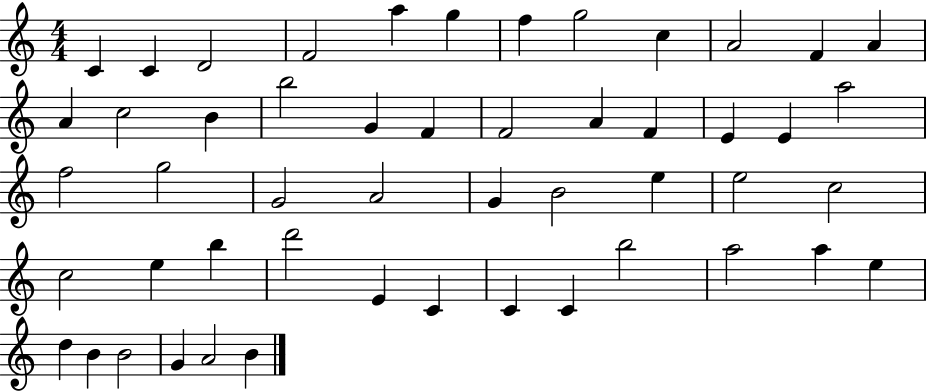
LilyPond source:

{
  \clef treble
  \numericTimeSignature
  \time 4/4
  \key c \major
  c'4 c'4 d'2 | f'2 a''4 g''4 | f''4 g''2 c''4 | a'2 f'4 a'4 | \break a'4 c''2 b'4 | b''2 g'4 f'4 | f'2 a'4 f'4 | e'4 e'4 a''2 | \break f''2 g''2 | g'2 a'2 | g'4 b'2 e''4 | e''2 c''2 | \break c''2 e''4 b''4 | d'''2 e'4 c'4 | c'4 c'4 b''2 | a''2 a''4 e''4 | \break d''4 b'4 b'2 | g'4 a'2 b'4 | \bar "|."
}